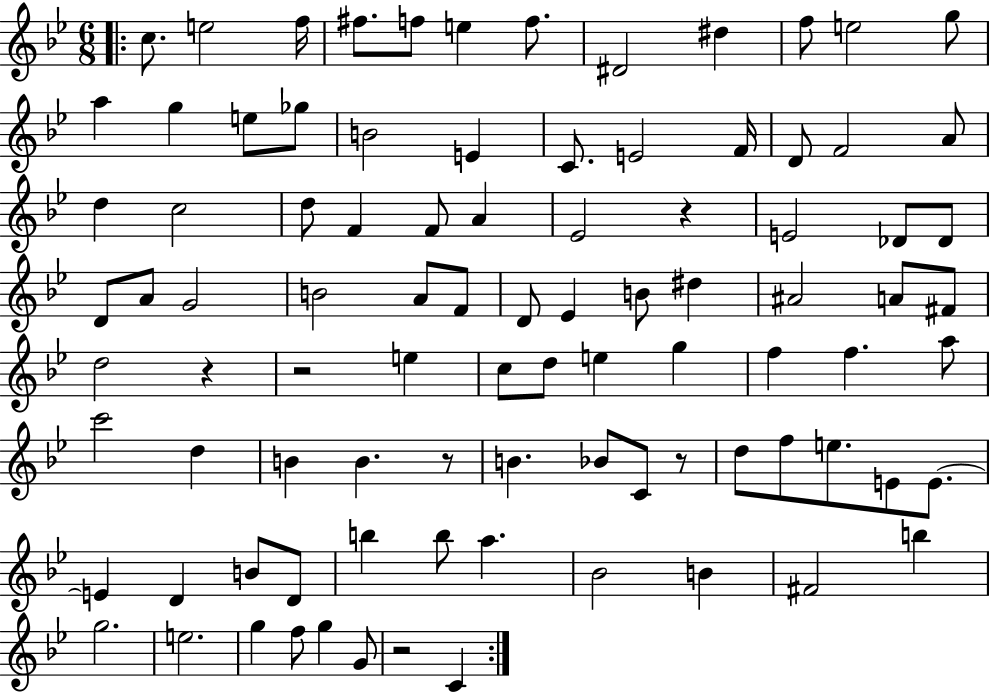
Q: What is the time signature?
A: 6/8